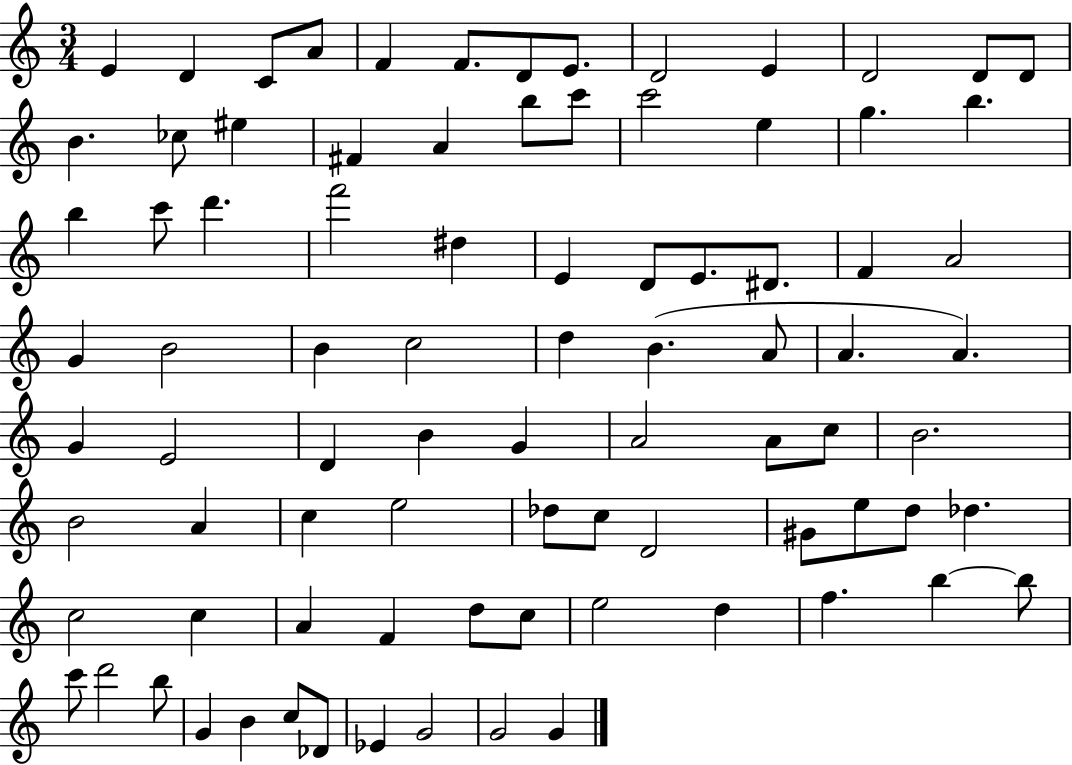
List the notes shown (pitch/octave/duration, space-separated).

E4/q D4/q C4/e A4/e F4/q F4/e. D4/e E4/e. D4/h E4/q D4/h D4/e D4/e B4/q. Cb5/e E#5/q F#4/q A4/q B5/e C6/e C6/h E5/q G5/q. B5/q. B5/q C6/e D6/q. F6/h D#5/q E4/q D4/e E4/e. D#4/e. F4/q A4/h G4/q B4/h B4/q C5/h D5/q B4/q. A4/e A4/q. A4/q. G4/q E4/h D4/q B4/q G4/q A4/h A4/e C5/e B4/h. B4/h A4/q C5/q E5/h Db5/e C5/e D4/h G#4/e E5/e D5/e Db5/q. C5/h C5/q A4/q F4/q D5/e C5/e E5/h D5/q F5/q. B5/q B5/e C6/e D6/h B5/e G4/q B4/q C5/e Db4/e Eb4/q G4/h G4/h G4/q